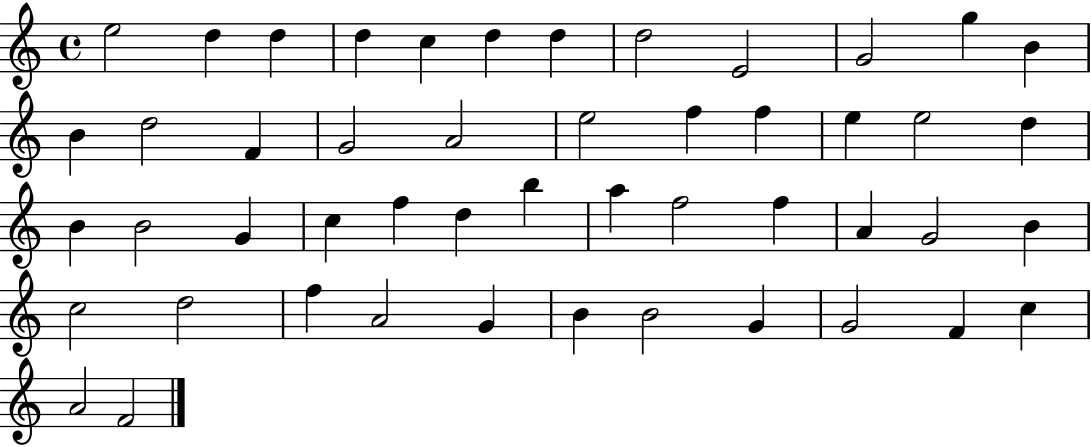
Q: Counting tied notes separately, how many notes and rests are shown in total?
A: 49